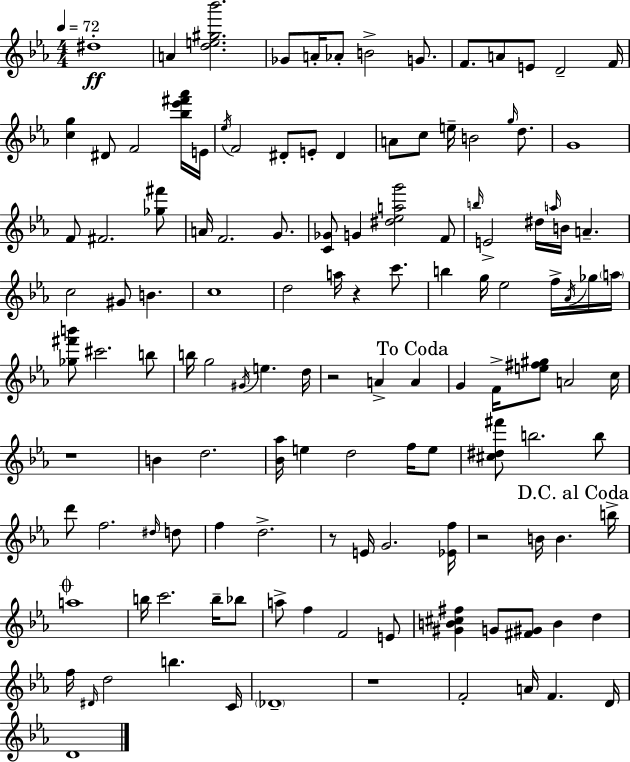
D#5/w A4/q [D5,E5,G#5,Bb6]/h. Gb4/e A4/s Ab4/e B4/h G4/e. F4/e. A4/e E4/e D4/h F4/s [C5,G5]/q D#4/e F4/h [Bb5,Eb6,F#6,Ab6]/s E4/s {Eb5/s} F4/h D#4/e E4/e D#4/q A4/e C5/e E5/s B4/h {G5/s} D5/e. G4/w F4/e F#4/h. [Gb5,F#6]/e A4/s F4/h. G4/e. [C4,Gb4]/e G4/q [D#5,Eb5,A5,G6]/h F4/e {B5/s} E4/h D#5/s {A5/s} B4/s A4/q. C5/h G#4/e B4/q. C5/w D5/h A5/s R/q C6/e. B5/q G5/s Eb5/h F5/s {Ab4/s} Gb5/s A5/s [Gb5,F#6,B6]/e C#6/h. B5/e B5/s G5/h {G#4/s} E5/q. D5/s R/h A4/q A4/q G4/q F4/s [E5,F#5,G#5]/e A4/h C5/s R/w B4/q D5/h. [Bb4,Ab5]/s E5/q D5/h F5/s E5/e [C#5,D#5,F#6]/e B5/h. B5/e D6/e F5/h. {D#5/s} D5/e F5/q D5/h. R/e E4/s G4/h. [Eb4,F5]/s R/h B4/s B4/q. B5/s A5/w B5/s C6/h. B5/s Bb5/e A5/e F5/q F4/h E4/e [G#4,B4,C#5,F#5]/q G4/e [F#4,G#4]/e B4/q D5/q F5/s {D#4/s} D5/h B5/q. C4/s Db4/w R/w F4/h A4/s F4/q. D4/s D4/w